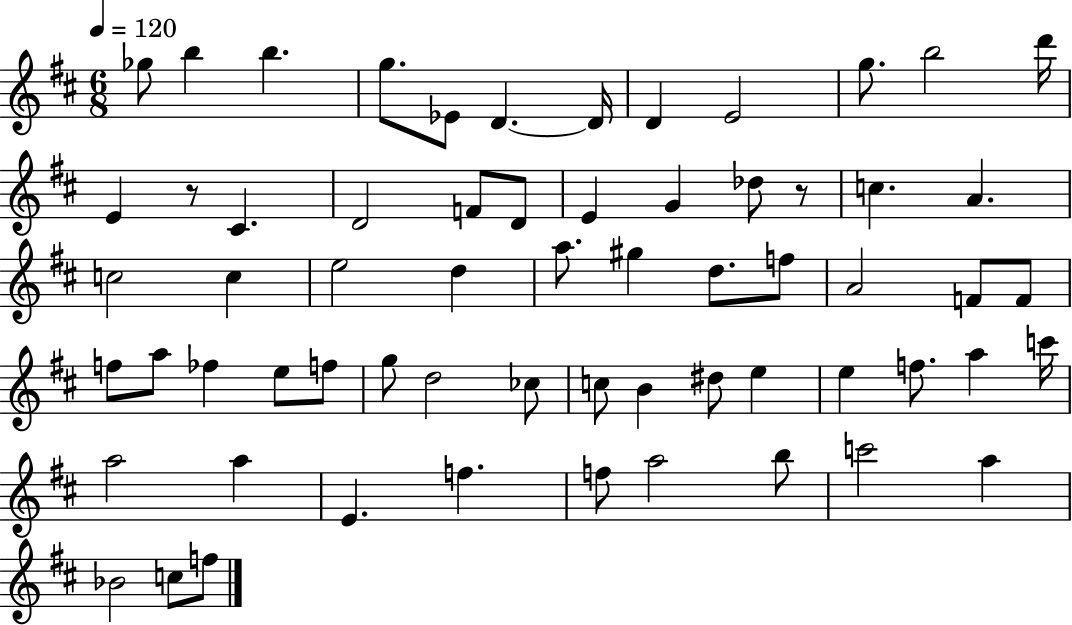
Gb5/e B5/q B5/q. G5/e. Eb4/e D4/q. D4/s D4/q E4/h G5/e. B5/h D6/s E4/q R/e C#4/q. D4/h F4/e D4/e E4/q G4/q Db5/e R/e C5/q. A4/q. C5/h C5/q E5/h D5/q A5/e. G#5/q D5/e. F5/e A4/h F4/e F4/e F5/e A5/e Fb5/q E5/e F5/e G5/e D5/h Cb5/e C5/e B4/q D#5/e E5/q E5/q F5/e. A5/q C6/s A5/h A5/q E4/q. F5/q. F5/e A5/h B5/e C6/h A5/q Bb4/h C5/e F5/e